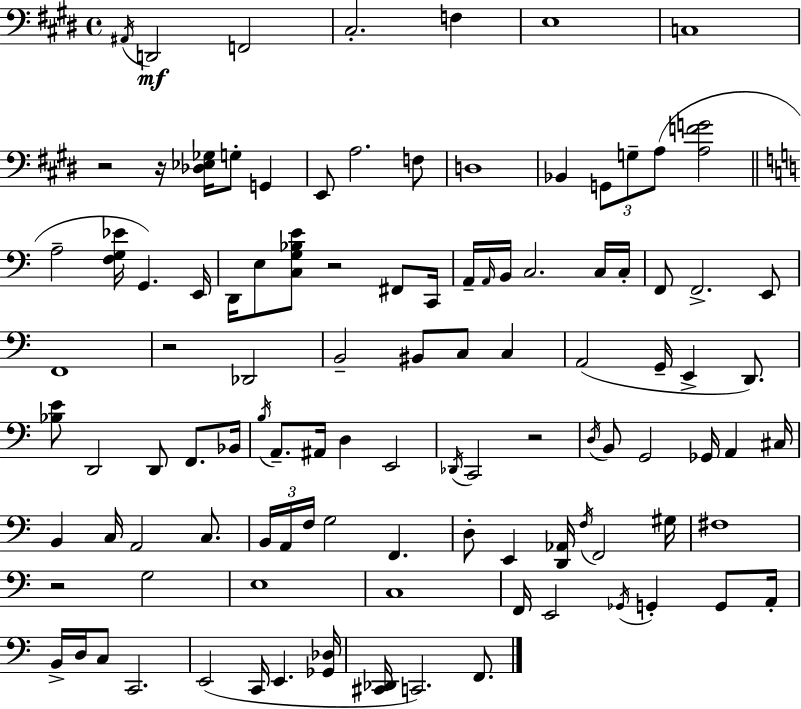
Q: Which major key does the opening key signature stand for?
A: E major